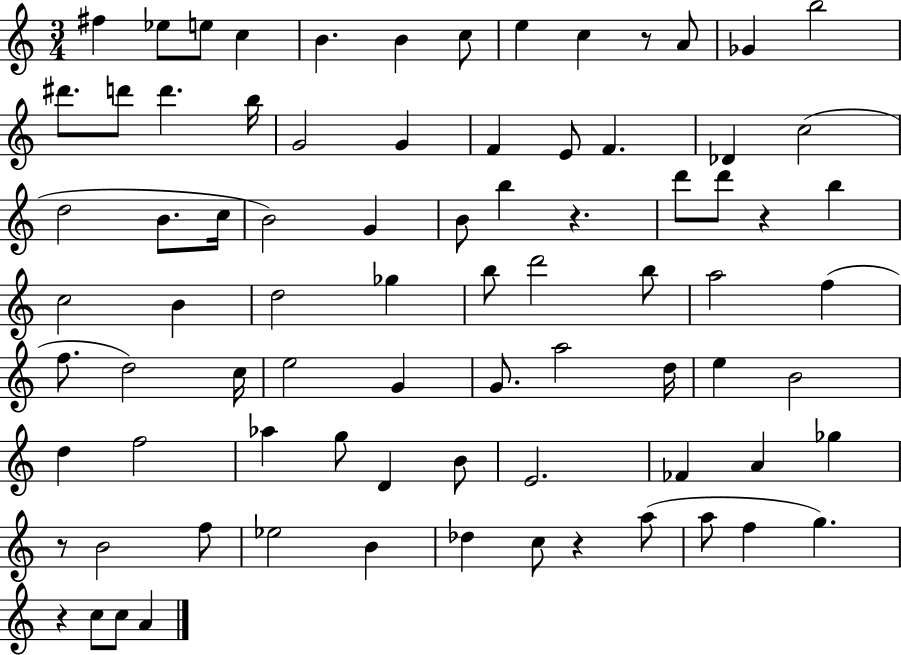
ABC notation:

X:1
T:
M:3/4
L:1/8
K:C
^f2 _e =e c2 | B3 B2 c | e2 c2 z A | _G2 b4 |
^d'3/2 =d' =d'3 b/2 | G4 G2 | F2 E F3 | _D2 (c4 |
d4 B3/2 c/2 | B4) G2 | B b2 z3 | d' d' z2 b2 |
c4 B2 | d4 _g2 | b d'4 b | a4 (f2 |
f3/2 d4) c/2 | e4 G2 | G3/2 a4 d/2 | e2 B4 |
d2 f4 | _a2 g D2 B | E6 | _F2 A2 _g2 |
z B4 f | _e4 B2 | _d2 c z2 (a | a f2 g3) |
z2 c c A2 |]